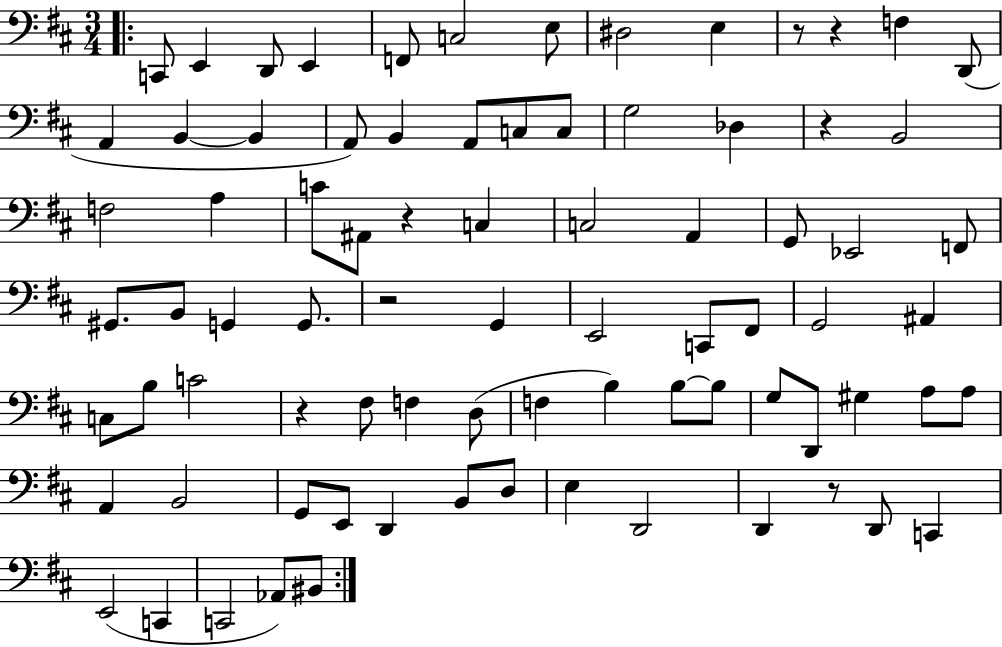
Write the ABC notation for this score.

X:1
T:
M:3/4
L:1/8
K:D clef=bass
|: =C,, E,,2 D,, E,,2 | =F,, =C,4 E, | ^D,4 E,2 | z z2 =F,2 (D,, |
A,,2 B,,2- B,,2 | A,,) B,,2 A,, =C, =C, | G,4 _D,2 | z2 B,,4 |
=F,4 A,2 | =C ^A,, z2 =C,2 | =C,4 A,,2 | G,, _E,,4 =F,, |
^G,,3/2 B,, =G,,2 =G,,3/2 | z4 G,,2 | E,,4 =C,, F,, | G,,4 ^A,,2 |
=C, B, =C4 | z2 F, =F,2 (D, | =F,2 B,2) B,- B, | G, D,, ^G,2 A, A, |
A,,2 B,,4 | G,, E,, D,,2 B,, D, | E,2 D,,4 | D,,2 z D,, =C,,2 |
(E,,4 =C,,2 | =C,,4 _A,,) ^B,, :|